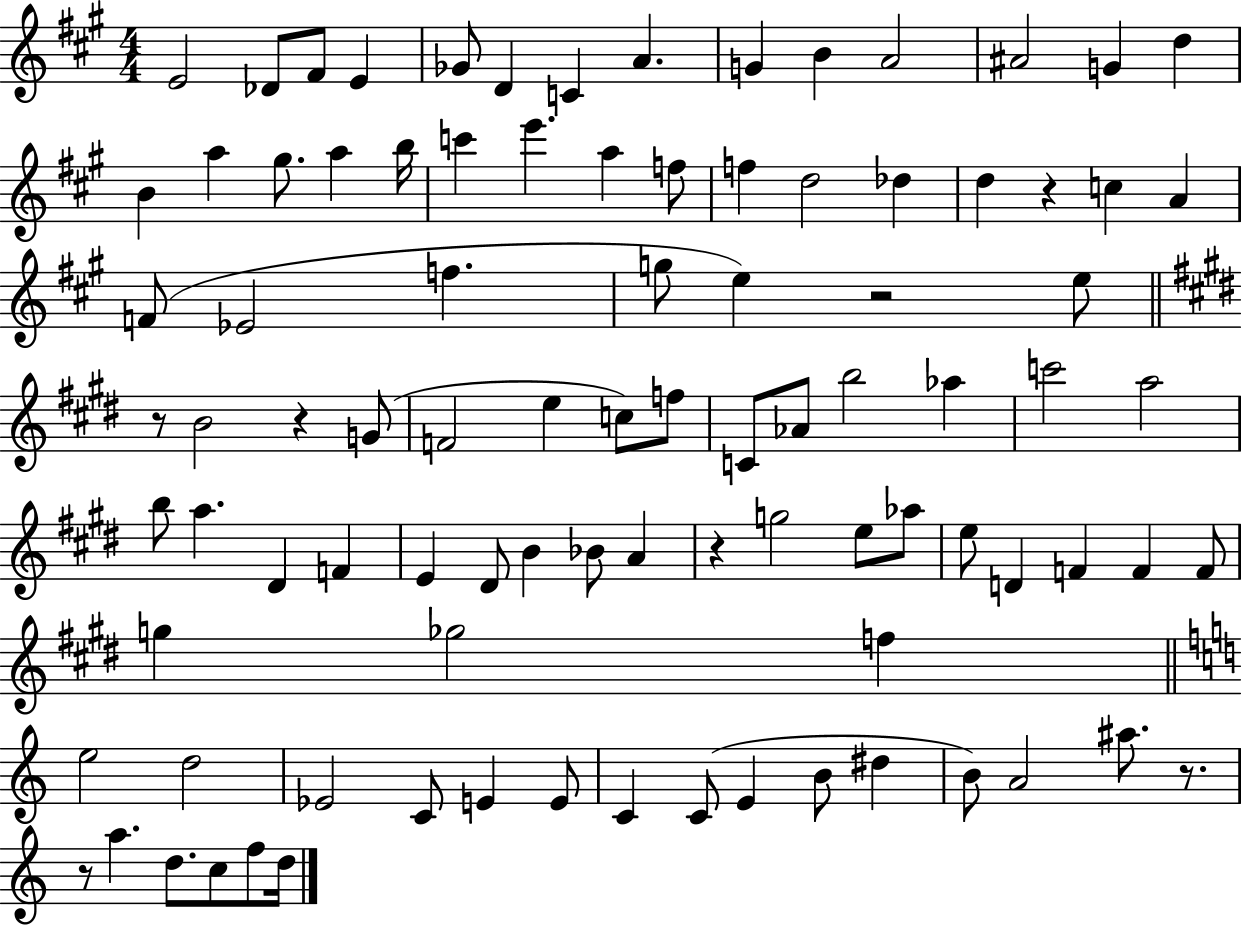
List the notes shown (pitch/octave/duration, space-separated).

E4/h Db4/e F#4/e E4/q Gb4/e D4/q C4/q A4/q. G4/q B4/q A4/h A#4/h G4/q D5/q B4/q A5/q G#5/e. A5/q B5/s C6/q E6/q. A5/q F5/e F5/q D5/h Db5/q D5/q R/q C5/q A4/q F4/e Eb4/h F5/q. G5/e E5/q R/h E5/e R/e B4/h R/q G4/e F4/h E5/q C5/e F5/e C4/e Ab4/e B5/h Ab5/q C6/h A5/h B5/e A5/q. D#4/q F4/q E4/q D#4/e B4/q Bb4/e A4/q R/q G5/h E5/e Ab5/e E5/e D4/q F4/q F4/q F4/e G5/q Gb5/h F5/q E5/h D5/h Eb4/h C4/e E4/q E4/e C4/q C4/e E4/q B4/e D#5/q B4/e A4/h A#5/e. R/e. R/e A5/q. D5/e. C5/e F5/e D5/s